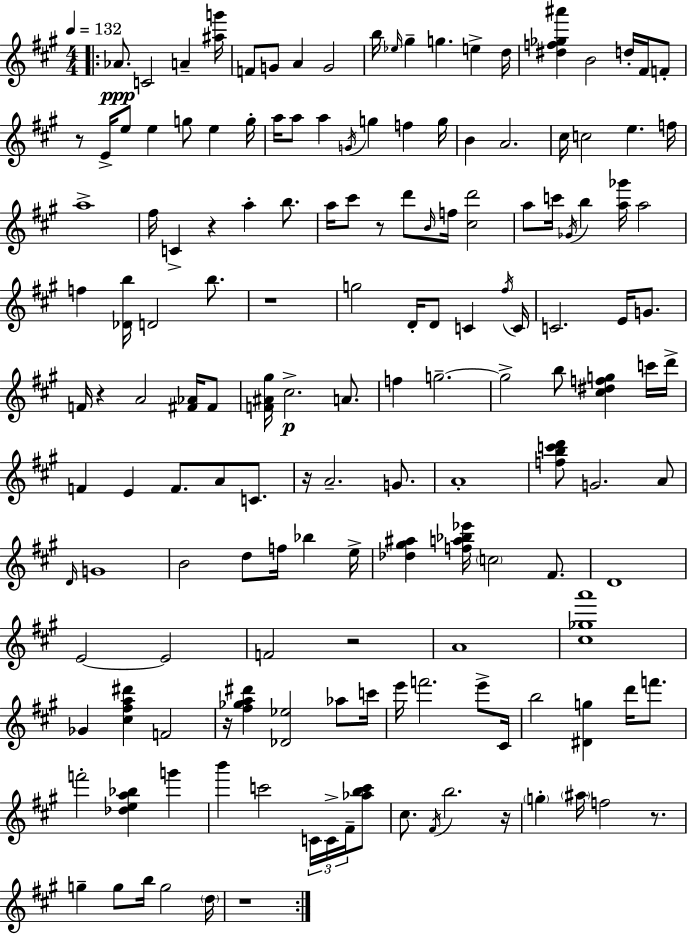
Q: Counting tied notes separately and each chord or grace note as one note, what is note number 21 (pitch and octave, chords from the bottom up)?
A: E5